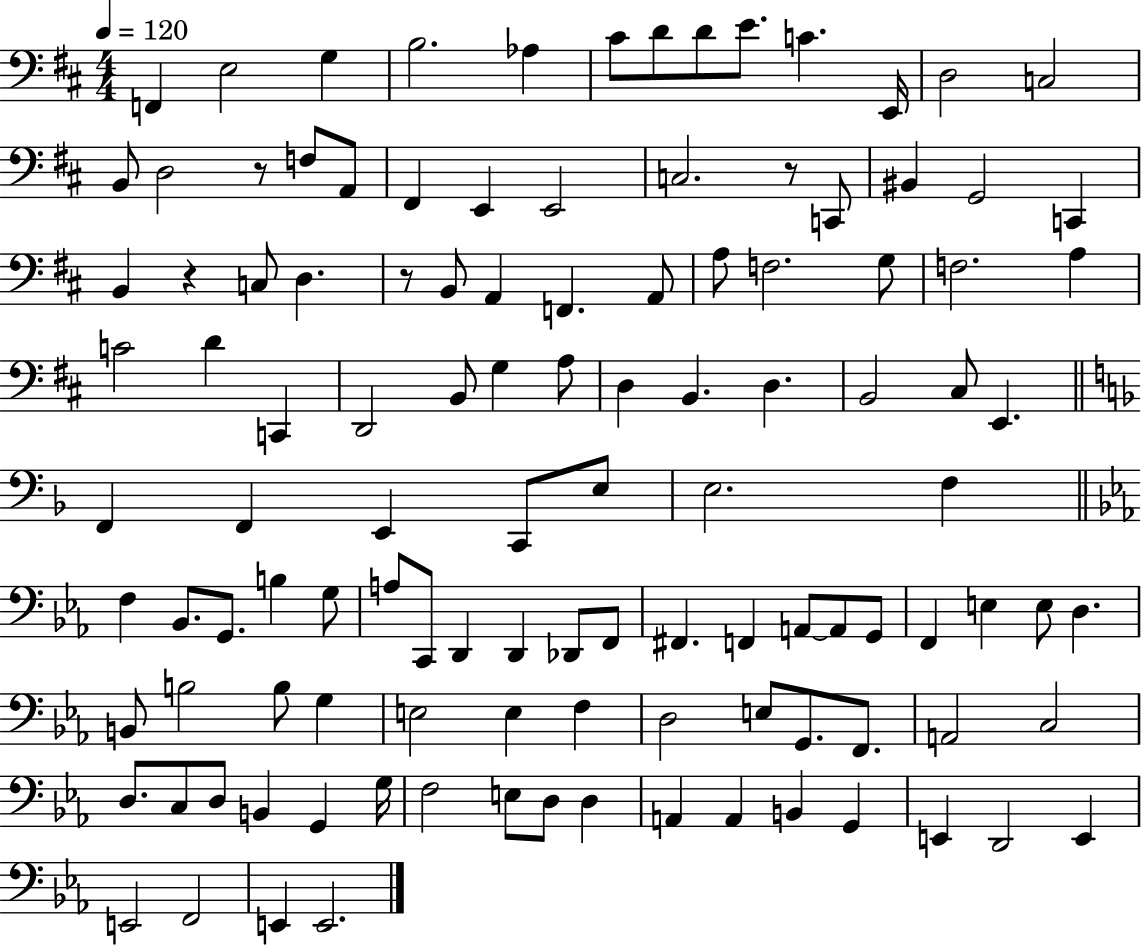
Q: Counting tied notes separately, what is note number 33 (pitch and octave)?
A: A3